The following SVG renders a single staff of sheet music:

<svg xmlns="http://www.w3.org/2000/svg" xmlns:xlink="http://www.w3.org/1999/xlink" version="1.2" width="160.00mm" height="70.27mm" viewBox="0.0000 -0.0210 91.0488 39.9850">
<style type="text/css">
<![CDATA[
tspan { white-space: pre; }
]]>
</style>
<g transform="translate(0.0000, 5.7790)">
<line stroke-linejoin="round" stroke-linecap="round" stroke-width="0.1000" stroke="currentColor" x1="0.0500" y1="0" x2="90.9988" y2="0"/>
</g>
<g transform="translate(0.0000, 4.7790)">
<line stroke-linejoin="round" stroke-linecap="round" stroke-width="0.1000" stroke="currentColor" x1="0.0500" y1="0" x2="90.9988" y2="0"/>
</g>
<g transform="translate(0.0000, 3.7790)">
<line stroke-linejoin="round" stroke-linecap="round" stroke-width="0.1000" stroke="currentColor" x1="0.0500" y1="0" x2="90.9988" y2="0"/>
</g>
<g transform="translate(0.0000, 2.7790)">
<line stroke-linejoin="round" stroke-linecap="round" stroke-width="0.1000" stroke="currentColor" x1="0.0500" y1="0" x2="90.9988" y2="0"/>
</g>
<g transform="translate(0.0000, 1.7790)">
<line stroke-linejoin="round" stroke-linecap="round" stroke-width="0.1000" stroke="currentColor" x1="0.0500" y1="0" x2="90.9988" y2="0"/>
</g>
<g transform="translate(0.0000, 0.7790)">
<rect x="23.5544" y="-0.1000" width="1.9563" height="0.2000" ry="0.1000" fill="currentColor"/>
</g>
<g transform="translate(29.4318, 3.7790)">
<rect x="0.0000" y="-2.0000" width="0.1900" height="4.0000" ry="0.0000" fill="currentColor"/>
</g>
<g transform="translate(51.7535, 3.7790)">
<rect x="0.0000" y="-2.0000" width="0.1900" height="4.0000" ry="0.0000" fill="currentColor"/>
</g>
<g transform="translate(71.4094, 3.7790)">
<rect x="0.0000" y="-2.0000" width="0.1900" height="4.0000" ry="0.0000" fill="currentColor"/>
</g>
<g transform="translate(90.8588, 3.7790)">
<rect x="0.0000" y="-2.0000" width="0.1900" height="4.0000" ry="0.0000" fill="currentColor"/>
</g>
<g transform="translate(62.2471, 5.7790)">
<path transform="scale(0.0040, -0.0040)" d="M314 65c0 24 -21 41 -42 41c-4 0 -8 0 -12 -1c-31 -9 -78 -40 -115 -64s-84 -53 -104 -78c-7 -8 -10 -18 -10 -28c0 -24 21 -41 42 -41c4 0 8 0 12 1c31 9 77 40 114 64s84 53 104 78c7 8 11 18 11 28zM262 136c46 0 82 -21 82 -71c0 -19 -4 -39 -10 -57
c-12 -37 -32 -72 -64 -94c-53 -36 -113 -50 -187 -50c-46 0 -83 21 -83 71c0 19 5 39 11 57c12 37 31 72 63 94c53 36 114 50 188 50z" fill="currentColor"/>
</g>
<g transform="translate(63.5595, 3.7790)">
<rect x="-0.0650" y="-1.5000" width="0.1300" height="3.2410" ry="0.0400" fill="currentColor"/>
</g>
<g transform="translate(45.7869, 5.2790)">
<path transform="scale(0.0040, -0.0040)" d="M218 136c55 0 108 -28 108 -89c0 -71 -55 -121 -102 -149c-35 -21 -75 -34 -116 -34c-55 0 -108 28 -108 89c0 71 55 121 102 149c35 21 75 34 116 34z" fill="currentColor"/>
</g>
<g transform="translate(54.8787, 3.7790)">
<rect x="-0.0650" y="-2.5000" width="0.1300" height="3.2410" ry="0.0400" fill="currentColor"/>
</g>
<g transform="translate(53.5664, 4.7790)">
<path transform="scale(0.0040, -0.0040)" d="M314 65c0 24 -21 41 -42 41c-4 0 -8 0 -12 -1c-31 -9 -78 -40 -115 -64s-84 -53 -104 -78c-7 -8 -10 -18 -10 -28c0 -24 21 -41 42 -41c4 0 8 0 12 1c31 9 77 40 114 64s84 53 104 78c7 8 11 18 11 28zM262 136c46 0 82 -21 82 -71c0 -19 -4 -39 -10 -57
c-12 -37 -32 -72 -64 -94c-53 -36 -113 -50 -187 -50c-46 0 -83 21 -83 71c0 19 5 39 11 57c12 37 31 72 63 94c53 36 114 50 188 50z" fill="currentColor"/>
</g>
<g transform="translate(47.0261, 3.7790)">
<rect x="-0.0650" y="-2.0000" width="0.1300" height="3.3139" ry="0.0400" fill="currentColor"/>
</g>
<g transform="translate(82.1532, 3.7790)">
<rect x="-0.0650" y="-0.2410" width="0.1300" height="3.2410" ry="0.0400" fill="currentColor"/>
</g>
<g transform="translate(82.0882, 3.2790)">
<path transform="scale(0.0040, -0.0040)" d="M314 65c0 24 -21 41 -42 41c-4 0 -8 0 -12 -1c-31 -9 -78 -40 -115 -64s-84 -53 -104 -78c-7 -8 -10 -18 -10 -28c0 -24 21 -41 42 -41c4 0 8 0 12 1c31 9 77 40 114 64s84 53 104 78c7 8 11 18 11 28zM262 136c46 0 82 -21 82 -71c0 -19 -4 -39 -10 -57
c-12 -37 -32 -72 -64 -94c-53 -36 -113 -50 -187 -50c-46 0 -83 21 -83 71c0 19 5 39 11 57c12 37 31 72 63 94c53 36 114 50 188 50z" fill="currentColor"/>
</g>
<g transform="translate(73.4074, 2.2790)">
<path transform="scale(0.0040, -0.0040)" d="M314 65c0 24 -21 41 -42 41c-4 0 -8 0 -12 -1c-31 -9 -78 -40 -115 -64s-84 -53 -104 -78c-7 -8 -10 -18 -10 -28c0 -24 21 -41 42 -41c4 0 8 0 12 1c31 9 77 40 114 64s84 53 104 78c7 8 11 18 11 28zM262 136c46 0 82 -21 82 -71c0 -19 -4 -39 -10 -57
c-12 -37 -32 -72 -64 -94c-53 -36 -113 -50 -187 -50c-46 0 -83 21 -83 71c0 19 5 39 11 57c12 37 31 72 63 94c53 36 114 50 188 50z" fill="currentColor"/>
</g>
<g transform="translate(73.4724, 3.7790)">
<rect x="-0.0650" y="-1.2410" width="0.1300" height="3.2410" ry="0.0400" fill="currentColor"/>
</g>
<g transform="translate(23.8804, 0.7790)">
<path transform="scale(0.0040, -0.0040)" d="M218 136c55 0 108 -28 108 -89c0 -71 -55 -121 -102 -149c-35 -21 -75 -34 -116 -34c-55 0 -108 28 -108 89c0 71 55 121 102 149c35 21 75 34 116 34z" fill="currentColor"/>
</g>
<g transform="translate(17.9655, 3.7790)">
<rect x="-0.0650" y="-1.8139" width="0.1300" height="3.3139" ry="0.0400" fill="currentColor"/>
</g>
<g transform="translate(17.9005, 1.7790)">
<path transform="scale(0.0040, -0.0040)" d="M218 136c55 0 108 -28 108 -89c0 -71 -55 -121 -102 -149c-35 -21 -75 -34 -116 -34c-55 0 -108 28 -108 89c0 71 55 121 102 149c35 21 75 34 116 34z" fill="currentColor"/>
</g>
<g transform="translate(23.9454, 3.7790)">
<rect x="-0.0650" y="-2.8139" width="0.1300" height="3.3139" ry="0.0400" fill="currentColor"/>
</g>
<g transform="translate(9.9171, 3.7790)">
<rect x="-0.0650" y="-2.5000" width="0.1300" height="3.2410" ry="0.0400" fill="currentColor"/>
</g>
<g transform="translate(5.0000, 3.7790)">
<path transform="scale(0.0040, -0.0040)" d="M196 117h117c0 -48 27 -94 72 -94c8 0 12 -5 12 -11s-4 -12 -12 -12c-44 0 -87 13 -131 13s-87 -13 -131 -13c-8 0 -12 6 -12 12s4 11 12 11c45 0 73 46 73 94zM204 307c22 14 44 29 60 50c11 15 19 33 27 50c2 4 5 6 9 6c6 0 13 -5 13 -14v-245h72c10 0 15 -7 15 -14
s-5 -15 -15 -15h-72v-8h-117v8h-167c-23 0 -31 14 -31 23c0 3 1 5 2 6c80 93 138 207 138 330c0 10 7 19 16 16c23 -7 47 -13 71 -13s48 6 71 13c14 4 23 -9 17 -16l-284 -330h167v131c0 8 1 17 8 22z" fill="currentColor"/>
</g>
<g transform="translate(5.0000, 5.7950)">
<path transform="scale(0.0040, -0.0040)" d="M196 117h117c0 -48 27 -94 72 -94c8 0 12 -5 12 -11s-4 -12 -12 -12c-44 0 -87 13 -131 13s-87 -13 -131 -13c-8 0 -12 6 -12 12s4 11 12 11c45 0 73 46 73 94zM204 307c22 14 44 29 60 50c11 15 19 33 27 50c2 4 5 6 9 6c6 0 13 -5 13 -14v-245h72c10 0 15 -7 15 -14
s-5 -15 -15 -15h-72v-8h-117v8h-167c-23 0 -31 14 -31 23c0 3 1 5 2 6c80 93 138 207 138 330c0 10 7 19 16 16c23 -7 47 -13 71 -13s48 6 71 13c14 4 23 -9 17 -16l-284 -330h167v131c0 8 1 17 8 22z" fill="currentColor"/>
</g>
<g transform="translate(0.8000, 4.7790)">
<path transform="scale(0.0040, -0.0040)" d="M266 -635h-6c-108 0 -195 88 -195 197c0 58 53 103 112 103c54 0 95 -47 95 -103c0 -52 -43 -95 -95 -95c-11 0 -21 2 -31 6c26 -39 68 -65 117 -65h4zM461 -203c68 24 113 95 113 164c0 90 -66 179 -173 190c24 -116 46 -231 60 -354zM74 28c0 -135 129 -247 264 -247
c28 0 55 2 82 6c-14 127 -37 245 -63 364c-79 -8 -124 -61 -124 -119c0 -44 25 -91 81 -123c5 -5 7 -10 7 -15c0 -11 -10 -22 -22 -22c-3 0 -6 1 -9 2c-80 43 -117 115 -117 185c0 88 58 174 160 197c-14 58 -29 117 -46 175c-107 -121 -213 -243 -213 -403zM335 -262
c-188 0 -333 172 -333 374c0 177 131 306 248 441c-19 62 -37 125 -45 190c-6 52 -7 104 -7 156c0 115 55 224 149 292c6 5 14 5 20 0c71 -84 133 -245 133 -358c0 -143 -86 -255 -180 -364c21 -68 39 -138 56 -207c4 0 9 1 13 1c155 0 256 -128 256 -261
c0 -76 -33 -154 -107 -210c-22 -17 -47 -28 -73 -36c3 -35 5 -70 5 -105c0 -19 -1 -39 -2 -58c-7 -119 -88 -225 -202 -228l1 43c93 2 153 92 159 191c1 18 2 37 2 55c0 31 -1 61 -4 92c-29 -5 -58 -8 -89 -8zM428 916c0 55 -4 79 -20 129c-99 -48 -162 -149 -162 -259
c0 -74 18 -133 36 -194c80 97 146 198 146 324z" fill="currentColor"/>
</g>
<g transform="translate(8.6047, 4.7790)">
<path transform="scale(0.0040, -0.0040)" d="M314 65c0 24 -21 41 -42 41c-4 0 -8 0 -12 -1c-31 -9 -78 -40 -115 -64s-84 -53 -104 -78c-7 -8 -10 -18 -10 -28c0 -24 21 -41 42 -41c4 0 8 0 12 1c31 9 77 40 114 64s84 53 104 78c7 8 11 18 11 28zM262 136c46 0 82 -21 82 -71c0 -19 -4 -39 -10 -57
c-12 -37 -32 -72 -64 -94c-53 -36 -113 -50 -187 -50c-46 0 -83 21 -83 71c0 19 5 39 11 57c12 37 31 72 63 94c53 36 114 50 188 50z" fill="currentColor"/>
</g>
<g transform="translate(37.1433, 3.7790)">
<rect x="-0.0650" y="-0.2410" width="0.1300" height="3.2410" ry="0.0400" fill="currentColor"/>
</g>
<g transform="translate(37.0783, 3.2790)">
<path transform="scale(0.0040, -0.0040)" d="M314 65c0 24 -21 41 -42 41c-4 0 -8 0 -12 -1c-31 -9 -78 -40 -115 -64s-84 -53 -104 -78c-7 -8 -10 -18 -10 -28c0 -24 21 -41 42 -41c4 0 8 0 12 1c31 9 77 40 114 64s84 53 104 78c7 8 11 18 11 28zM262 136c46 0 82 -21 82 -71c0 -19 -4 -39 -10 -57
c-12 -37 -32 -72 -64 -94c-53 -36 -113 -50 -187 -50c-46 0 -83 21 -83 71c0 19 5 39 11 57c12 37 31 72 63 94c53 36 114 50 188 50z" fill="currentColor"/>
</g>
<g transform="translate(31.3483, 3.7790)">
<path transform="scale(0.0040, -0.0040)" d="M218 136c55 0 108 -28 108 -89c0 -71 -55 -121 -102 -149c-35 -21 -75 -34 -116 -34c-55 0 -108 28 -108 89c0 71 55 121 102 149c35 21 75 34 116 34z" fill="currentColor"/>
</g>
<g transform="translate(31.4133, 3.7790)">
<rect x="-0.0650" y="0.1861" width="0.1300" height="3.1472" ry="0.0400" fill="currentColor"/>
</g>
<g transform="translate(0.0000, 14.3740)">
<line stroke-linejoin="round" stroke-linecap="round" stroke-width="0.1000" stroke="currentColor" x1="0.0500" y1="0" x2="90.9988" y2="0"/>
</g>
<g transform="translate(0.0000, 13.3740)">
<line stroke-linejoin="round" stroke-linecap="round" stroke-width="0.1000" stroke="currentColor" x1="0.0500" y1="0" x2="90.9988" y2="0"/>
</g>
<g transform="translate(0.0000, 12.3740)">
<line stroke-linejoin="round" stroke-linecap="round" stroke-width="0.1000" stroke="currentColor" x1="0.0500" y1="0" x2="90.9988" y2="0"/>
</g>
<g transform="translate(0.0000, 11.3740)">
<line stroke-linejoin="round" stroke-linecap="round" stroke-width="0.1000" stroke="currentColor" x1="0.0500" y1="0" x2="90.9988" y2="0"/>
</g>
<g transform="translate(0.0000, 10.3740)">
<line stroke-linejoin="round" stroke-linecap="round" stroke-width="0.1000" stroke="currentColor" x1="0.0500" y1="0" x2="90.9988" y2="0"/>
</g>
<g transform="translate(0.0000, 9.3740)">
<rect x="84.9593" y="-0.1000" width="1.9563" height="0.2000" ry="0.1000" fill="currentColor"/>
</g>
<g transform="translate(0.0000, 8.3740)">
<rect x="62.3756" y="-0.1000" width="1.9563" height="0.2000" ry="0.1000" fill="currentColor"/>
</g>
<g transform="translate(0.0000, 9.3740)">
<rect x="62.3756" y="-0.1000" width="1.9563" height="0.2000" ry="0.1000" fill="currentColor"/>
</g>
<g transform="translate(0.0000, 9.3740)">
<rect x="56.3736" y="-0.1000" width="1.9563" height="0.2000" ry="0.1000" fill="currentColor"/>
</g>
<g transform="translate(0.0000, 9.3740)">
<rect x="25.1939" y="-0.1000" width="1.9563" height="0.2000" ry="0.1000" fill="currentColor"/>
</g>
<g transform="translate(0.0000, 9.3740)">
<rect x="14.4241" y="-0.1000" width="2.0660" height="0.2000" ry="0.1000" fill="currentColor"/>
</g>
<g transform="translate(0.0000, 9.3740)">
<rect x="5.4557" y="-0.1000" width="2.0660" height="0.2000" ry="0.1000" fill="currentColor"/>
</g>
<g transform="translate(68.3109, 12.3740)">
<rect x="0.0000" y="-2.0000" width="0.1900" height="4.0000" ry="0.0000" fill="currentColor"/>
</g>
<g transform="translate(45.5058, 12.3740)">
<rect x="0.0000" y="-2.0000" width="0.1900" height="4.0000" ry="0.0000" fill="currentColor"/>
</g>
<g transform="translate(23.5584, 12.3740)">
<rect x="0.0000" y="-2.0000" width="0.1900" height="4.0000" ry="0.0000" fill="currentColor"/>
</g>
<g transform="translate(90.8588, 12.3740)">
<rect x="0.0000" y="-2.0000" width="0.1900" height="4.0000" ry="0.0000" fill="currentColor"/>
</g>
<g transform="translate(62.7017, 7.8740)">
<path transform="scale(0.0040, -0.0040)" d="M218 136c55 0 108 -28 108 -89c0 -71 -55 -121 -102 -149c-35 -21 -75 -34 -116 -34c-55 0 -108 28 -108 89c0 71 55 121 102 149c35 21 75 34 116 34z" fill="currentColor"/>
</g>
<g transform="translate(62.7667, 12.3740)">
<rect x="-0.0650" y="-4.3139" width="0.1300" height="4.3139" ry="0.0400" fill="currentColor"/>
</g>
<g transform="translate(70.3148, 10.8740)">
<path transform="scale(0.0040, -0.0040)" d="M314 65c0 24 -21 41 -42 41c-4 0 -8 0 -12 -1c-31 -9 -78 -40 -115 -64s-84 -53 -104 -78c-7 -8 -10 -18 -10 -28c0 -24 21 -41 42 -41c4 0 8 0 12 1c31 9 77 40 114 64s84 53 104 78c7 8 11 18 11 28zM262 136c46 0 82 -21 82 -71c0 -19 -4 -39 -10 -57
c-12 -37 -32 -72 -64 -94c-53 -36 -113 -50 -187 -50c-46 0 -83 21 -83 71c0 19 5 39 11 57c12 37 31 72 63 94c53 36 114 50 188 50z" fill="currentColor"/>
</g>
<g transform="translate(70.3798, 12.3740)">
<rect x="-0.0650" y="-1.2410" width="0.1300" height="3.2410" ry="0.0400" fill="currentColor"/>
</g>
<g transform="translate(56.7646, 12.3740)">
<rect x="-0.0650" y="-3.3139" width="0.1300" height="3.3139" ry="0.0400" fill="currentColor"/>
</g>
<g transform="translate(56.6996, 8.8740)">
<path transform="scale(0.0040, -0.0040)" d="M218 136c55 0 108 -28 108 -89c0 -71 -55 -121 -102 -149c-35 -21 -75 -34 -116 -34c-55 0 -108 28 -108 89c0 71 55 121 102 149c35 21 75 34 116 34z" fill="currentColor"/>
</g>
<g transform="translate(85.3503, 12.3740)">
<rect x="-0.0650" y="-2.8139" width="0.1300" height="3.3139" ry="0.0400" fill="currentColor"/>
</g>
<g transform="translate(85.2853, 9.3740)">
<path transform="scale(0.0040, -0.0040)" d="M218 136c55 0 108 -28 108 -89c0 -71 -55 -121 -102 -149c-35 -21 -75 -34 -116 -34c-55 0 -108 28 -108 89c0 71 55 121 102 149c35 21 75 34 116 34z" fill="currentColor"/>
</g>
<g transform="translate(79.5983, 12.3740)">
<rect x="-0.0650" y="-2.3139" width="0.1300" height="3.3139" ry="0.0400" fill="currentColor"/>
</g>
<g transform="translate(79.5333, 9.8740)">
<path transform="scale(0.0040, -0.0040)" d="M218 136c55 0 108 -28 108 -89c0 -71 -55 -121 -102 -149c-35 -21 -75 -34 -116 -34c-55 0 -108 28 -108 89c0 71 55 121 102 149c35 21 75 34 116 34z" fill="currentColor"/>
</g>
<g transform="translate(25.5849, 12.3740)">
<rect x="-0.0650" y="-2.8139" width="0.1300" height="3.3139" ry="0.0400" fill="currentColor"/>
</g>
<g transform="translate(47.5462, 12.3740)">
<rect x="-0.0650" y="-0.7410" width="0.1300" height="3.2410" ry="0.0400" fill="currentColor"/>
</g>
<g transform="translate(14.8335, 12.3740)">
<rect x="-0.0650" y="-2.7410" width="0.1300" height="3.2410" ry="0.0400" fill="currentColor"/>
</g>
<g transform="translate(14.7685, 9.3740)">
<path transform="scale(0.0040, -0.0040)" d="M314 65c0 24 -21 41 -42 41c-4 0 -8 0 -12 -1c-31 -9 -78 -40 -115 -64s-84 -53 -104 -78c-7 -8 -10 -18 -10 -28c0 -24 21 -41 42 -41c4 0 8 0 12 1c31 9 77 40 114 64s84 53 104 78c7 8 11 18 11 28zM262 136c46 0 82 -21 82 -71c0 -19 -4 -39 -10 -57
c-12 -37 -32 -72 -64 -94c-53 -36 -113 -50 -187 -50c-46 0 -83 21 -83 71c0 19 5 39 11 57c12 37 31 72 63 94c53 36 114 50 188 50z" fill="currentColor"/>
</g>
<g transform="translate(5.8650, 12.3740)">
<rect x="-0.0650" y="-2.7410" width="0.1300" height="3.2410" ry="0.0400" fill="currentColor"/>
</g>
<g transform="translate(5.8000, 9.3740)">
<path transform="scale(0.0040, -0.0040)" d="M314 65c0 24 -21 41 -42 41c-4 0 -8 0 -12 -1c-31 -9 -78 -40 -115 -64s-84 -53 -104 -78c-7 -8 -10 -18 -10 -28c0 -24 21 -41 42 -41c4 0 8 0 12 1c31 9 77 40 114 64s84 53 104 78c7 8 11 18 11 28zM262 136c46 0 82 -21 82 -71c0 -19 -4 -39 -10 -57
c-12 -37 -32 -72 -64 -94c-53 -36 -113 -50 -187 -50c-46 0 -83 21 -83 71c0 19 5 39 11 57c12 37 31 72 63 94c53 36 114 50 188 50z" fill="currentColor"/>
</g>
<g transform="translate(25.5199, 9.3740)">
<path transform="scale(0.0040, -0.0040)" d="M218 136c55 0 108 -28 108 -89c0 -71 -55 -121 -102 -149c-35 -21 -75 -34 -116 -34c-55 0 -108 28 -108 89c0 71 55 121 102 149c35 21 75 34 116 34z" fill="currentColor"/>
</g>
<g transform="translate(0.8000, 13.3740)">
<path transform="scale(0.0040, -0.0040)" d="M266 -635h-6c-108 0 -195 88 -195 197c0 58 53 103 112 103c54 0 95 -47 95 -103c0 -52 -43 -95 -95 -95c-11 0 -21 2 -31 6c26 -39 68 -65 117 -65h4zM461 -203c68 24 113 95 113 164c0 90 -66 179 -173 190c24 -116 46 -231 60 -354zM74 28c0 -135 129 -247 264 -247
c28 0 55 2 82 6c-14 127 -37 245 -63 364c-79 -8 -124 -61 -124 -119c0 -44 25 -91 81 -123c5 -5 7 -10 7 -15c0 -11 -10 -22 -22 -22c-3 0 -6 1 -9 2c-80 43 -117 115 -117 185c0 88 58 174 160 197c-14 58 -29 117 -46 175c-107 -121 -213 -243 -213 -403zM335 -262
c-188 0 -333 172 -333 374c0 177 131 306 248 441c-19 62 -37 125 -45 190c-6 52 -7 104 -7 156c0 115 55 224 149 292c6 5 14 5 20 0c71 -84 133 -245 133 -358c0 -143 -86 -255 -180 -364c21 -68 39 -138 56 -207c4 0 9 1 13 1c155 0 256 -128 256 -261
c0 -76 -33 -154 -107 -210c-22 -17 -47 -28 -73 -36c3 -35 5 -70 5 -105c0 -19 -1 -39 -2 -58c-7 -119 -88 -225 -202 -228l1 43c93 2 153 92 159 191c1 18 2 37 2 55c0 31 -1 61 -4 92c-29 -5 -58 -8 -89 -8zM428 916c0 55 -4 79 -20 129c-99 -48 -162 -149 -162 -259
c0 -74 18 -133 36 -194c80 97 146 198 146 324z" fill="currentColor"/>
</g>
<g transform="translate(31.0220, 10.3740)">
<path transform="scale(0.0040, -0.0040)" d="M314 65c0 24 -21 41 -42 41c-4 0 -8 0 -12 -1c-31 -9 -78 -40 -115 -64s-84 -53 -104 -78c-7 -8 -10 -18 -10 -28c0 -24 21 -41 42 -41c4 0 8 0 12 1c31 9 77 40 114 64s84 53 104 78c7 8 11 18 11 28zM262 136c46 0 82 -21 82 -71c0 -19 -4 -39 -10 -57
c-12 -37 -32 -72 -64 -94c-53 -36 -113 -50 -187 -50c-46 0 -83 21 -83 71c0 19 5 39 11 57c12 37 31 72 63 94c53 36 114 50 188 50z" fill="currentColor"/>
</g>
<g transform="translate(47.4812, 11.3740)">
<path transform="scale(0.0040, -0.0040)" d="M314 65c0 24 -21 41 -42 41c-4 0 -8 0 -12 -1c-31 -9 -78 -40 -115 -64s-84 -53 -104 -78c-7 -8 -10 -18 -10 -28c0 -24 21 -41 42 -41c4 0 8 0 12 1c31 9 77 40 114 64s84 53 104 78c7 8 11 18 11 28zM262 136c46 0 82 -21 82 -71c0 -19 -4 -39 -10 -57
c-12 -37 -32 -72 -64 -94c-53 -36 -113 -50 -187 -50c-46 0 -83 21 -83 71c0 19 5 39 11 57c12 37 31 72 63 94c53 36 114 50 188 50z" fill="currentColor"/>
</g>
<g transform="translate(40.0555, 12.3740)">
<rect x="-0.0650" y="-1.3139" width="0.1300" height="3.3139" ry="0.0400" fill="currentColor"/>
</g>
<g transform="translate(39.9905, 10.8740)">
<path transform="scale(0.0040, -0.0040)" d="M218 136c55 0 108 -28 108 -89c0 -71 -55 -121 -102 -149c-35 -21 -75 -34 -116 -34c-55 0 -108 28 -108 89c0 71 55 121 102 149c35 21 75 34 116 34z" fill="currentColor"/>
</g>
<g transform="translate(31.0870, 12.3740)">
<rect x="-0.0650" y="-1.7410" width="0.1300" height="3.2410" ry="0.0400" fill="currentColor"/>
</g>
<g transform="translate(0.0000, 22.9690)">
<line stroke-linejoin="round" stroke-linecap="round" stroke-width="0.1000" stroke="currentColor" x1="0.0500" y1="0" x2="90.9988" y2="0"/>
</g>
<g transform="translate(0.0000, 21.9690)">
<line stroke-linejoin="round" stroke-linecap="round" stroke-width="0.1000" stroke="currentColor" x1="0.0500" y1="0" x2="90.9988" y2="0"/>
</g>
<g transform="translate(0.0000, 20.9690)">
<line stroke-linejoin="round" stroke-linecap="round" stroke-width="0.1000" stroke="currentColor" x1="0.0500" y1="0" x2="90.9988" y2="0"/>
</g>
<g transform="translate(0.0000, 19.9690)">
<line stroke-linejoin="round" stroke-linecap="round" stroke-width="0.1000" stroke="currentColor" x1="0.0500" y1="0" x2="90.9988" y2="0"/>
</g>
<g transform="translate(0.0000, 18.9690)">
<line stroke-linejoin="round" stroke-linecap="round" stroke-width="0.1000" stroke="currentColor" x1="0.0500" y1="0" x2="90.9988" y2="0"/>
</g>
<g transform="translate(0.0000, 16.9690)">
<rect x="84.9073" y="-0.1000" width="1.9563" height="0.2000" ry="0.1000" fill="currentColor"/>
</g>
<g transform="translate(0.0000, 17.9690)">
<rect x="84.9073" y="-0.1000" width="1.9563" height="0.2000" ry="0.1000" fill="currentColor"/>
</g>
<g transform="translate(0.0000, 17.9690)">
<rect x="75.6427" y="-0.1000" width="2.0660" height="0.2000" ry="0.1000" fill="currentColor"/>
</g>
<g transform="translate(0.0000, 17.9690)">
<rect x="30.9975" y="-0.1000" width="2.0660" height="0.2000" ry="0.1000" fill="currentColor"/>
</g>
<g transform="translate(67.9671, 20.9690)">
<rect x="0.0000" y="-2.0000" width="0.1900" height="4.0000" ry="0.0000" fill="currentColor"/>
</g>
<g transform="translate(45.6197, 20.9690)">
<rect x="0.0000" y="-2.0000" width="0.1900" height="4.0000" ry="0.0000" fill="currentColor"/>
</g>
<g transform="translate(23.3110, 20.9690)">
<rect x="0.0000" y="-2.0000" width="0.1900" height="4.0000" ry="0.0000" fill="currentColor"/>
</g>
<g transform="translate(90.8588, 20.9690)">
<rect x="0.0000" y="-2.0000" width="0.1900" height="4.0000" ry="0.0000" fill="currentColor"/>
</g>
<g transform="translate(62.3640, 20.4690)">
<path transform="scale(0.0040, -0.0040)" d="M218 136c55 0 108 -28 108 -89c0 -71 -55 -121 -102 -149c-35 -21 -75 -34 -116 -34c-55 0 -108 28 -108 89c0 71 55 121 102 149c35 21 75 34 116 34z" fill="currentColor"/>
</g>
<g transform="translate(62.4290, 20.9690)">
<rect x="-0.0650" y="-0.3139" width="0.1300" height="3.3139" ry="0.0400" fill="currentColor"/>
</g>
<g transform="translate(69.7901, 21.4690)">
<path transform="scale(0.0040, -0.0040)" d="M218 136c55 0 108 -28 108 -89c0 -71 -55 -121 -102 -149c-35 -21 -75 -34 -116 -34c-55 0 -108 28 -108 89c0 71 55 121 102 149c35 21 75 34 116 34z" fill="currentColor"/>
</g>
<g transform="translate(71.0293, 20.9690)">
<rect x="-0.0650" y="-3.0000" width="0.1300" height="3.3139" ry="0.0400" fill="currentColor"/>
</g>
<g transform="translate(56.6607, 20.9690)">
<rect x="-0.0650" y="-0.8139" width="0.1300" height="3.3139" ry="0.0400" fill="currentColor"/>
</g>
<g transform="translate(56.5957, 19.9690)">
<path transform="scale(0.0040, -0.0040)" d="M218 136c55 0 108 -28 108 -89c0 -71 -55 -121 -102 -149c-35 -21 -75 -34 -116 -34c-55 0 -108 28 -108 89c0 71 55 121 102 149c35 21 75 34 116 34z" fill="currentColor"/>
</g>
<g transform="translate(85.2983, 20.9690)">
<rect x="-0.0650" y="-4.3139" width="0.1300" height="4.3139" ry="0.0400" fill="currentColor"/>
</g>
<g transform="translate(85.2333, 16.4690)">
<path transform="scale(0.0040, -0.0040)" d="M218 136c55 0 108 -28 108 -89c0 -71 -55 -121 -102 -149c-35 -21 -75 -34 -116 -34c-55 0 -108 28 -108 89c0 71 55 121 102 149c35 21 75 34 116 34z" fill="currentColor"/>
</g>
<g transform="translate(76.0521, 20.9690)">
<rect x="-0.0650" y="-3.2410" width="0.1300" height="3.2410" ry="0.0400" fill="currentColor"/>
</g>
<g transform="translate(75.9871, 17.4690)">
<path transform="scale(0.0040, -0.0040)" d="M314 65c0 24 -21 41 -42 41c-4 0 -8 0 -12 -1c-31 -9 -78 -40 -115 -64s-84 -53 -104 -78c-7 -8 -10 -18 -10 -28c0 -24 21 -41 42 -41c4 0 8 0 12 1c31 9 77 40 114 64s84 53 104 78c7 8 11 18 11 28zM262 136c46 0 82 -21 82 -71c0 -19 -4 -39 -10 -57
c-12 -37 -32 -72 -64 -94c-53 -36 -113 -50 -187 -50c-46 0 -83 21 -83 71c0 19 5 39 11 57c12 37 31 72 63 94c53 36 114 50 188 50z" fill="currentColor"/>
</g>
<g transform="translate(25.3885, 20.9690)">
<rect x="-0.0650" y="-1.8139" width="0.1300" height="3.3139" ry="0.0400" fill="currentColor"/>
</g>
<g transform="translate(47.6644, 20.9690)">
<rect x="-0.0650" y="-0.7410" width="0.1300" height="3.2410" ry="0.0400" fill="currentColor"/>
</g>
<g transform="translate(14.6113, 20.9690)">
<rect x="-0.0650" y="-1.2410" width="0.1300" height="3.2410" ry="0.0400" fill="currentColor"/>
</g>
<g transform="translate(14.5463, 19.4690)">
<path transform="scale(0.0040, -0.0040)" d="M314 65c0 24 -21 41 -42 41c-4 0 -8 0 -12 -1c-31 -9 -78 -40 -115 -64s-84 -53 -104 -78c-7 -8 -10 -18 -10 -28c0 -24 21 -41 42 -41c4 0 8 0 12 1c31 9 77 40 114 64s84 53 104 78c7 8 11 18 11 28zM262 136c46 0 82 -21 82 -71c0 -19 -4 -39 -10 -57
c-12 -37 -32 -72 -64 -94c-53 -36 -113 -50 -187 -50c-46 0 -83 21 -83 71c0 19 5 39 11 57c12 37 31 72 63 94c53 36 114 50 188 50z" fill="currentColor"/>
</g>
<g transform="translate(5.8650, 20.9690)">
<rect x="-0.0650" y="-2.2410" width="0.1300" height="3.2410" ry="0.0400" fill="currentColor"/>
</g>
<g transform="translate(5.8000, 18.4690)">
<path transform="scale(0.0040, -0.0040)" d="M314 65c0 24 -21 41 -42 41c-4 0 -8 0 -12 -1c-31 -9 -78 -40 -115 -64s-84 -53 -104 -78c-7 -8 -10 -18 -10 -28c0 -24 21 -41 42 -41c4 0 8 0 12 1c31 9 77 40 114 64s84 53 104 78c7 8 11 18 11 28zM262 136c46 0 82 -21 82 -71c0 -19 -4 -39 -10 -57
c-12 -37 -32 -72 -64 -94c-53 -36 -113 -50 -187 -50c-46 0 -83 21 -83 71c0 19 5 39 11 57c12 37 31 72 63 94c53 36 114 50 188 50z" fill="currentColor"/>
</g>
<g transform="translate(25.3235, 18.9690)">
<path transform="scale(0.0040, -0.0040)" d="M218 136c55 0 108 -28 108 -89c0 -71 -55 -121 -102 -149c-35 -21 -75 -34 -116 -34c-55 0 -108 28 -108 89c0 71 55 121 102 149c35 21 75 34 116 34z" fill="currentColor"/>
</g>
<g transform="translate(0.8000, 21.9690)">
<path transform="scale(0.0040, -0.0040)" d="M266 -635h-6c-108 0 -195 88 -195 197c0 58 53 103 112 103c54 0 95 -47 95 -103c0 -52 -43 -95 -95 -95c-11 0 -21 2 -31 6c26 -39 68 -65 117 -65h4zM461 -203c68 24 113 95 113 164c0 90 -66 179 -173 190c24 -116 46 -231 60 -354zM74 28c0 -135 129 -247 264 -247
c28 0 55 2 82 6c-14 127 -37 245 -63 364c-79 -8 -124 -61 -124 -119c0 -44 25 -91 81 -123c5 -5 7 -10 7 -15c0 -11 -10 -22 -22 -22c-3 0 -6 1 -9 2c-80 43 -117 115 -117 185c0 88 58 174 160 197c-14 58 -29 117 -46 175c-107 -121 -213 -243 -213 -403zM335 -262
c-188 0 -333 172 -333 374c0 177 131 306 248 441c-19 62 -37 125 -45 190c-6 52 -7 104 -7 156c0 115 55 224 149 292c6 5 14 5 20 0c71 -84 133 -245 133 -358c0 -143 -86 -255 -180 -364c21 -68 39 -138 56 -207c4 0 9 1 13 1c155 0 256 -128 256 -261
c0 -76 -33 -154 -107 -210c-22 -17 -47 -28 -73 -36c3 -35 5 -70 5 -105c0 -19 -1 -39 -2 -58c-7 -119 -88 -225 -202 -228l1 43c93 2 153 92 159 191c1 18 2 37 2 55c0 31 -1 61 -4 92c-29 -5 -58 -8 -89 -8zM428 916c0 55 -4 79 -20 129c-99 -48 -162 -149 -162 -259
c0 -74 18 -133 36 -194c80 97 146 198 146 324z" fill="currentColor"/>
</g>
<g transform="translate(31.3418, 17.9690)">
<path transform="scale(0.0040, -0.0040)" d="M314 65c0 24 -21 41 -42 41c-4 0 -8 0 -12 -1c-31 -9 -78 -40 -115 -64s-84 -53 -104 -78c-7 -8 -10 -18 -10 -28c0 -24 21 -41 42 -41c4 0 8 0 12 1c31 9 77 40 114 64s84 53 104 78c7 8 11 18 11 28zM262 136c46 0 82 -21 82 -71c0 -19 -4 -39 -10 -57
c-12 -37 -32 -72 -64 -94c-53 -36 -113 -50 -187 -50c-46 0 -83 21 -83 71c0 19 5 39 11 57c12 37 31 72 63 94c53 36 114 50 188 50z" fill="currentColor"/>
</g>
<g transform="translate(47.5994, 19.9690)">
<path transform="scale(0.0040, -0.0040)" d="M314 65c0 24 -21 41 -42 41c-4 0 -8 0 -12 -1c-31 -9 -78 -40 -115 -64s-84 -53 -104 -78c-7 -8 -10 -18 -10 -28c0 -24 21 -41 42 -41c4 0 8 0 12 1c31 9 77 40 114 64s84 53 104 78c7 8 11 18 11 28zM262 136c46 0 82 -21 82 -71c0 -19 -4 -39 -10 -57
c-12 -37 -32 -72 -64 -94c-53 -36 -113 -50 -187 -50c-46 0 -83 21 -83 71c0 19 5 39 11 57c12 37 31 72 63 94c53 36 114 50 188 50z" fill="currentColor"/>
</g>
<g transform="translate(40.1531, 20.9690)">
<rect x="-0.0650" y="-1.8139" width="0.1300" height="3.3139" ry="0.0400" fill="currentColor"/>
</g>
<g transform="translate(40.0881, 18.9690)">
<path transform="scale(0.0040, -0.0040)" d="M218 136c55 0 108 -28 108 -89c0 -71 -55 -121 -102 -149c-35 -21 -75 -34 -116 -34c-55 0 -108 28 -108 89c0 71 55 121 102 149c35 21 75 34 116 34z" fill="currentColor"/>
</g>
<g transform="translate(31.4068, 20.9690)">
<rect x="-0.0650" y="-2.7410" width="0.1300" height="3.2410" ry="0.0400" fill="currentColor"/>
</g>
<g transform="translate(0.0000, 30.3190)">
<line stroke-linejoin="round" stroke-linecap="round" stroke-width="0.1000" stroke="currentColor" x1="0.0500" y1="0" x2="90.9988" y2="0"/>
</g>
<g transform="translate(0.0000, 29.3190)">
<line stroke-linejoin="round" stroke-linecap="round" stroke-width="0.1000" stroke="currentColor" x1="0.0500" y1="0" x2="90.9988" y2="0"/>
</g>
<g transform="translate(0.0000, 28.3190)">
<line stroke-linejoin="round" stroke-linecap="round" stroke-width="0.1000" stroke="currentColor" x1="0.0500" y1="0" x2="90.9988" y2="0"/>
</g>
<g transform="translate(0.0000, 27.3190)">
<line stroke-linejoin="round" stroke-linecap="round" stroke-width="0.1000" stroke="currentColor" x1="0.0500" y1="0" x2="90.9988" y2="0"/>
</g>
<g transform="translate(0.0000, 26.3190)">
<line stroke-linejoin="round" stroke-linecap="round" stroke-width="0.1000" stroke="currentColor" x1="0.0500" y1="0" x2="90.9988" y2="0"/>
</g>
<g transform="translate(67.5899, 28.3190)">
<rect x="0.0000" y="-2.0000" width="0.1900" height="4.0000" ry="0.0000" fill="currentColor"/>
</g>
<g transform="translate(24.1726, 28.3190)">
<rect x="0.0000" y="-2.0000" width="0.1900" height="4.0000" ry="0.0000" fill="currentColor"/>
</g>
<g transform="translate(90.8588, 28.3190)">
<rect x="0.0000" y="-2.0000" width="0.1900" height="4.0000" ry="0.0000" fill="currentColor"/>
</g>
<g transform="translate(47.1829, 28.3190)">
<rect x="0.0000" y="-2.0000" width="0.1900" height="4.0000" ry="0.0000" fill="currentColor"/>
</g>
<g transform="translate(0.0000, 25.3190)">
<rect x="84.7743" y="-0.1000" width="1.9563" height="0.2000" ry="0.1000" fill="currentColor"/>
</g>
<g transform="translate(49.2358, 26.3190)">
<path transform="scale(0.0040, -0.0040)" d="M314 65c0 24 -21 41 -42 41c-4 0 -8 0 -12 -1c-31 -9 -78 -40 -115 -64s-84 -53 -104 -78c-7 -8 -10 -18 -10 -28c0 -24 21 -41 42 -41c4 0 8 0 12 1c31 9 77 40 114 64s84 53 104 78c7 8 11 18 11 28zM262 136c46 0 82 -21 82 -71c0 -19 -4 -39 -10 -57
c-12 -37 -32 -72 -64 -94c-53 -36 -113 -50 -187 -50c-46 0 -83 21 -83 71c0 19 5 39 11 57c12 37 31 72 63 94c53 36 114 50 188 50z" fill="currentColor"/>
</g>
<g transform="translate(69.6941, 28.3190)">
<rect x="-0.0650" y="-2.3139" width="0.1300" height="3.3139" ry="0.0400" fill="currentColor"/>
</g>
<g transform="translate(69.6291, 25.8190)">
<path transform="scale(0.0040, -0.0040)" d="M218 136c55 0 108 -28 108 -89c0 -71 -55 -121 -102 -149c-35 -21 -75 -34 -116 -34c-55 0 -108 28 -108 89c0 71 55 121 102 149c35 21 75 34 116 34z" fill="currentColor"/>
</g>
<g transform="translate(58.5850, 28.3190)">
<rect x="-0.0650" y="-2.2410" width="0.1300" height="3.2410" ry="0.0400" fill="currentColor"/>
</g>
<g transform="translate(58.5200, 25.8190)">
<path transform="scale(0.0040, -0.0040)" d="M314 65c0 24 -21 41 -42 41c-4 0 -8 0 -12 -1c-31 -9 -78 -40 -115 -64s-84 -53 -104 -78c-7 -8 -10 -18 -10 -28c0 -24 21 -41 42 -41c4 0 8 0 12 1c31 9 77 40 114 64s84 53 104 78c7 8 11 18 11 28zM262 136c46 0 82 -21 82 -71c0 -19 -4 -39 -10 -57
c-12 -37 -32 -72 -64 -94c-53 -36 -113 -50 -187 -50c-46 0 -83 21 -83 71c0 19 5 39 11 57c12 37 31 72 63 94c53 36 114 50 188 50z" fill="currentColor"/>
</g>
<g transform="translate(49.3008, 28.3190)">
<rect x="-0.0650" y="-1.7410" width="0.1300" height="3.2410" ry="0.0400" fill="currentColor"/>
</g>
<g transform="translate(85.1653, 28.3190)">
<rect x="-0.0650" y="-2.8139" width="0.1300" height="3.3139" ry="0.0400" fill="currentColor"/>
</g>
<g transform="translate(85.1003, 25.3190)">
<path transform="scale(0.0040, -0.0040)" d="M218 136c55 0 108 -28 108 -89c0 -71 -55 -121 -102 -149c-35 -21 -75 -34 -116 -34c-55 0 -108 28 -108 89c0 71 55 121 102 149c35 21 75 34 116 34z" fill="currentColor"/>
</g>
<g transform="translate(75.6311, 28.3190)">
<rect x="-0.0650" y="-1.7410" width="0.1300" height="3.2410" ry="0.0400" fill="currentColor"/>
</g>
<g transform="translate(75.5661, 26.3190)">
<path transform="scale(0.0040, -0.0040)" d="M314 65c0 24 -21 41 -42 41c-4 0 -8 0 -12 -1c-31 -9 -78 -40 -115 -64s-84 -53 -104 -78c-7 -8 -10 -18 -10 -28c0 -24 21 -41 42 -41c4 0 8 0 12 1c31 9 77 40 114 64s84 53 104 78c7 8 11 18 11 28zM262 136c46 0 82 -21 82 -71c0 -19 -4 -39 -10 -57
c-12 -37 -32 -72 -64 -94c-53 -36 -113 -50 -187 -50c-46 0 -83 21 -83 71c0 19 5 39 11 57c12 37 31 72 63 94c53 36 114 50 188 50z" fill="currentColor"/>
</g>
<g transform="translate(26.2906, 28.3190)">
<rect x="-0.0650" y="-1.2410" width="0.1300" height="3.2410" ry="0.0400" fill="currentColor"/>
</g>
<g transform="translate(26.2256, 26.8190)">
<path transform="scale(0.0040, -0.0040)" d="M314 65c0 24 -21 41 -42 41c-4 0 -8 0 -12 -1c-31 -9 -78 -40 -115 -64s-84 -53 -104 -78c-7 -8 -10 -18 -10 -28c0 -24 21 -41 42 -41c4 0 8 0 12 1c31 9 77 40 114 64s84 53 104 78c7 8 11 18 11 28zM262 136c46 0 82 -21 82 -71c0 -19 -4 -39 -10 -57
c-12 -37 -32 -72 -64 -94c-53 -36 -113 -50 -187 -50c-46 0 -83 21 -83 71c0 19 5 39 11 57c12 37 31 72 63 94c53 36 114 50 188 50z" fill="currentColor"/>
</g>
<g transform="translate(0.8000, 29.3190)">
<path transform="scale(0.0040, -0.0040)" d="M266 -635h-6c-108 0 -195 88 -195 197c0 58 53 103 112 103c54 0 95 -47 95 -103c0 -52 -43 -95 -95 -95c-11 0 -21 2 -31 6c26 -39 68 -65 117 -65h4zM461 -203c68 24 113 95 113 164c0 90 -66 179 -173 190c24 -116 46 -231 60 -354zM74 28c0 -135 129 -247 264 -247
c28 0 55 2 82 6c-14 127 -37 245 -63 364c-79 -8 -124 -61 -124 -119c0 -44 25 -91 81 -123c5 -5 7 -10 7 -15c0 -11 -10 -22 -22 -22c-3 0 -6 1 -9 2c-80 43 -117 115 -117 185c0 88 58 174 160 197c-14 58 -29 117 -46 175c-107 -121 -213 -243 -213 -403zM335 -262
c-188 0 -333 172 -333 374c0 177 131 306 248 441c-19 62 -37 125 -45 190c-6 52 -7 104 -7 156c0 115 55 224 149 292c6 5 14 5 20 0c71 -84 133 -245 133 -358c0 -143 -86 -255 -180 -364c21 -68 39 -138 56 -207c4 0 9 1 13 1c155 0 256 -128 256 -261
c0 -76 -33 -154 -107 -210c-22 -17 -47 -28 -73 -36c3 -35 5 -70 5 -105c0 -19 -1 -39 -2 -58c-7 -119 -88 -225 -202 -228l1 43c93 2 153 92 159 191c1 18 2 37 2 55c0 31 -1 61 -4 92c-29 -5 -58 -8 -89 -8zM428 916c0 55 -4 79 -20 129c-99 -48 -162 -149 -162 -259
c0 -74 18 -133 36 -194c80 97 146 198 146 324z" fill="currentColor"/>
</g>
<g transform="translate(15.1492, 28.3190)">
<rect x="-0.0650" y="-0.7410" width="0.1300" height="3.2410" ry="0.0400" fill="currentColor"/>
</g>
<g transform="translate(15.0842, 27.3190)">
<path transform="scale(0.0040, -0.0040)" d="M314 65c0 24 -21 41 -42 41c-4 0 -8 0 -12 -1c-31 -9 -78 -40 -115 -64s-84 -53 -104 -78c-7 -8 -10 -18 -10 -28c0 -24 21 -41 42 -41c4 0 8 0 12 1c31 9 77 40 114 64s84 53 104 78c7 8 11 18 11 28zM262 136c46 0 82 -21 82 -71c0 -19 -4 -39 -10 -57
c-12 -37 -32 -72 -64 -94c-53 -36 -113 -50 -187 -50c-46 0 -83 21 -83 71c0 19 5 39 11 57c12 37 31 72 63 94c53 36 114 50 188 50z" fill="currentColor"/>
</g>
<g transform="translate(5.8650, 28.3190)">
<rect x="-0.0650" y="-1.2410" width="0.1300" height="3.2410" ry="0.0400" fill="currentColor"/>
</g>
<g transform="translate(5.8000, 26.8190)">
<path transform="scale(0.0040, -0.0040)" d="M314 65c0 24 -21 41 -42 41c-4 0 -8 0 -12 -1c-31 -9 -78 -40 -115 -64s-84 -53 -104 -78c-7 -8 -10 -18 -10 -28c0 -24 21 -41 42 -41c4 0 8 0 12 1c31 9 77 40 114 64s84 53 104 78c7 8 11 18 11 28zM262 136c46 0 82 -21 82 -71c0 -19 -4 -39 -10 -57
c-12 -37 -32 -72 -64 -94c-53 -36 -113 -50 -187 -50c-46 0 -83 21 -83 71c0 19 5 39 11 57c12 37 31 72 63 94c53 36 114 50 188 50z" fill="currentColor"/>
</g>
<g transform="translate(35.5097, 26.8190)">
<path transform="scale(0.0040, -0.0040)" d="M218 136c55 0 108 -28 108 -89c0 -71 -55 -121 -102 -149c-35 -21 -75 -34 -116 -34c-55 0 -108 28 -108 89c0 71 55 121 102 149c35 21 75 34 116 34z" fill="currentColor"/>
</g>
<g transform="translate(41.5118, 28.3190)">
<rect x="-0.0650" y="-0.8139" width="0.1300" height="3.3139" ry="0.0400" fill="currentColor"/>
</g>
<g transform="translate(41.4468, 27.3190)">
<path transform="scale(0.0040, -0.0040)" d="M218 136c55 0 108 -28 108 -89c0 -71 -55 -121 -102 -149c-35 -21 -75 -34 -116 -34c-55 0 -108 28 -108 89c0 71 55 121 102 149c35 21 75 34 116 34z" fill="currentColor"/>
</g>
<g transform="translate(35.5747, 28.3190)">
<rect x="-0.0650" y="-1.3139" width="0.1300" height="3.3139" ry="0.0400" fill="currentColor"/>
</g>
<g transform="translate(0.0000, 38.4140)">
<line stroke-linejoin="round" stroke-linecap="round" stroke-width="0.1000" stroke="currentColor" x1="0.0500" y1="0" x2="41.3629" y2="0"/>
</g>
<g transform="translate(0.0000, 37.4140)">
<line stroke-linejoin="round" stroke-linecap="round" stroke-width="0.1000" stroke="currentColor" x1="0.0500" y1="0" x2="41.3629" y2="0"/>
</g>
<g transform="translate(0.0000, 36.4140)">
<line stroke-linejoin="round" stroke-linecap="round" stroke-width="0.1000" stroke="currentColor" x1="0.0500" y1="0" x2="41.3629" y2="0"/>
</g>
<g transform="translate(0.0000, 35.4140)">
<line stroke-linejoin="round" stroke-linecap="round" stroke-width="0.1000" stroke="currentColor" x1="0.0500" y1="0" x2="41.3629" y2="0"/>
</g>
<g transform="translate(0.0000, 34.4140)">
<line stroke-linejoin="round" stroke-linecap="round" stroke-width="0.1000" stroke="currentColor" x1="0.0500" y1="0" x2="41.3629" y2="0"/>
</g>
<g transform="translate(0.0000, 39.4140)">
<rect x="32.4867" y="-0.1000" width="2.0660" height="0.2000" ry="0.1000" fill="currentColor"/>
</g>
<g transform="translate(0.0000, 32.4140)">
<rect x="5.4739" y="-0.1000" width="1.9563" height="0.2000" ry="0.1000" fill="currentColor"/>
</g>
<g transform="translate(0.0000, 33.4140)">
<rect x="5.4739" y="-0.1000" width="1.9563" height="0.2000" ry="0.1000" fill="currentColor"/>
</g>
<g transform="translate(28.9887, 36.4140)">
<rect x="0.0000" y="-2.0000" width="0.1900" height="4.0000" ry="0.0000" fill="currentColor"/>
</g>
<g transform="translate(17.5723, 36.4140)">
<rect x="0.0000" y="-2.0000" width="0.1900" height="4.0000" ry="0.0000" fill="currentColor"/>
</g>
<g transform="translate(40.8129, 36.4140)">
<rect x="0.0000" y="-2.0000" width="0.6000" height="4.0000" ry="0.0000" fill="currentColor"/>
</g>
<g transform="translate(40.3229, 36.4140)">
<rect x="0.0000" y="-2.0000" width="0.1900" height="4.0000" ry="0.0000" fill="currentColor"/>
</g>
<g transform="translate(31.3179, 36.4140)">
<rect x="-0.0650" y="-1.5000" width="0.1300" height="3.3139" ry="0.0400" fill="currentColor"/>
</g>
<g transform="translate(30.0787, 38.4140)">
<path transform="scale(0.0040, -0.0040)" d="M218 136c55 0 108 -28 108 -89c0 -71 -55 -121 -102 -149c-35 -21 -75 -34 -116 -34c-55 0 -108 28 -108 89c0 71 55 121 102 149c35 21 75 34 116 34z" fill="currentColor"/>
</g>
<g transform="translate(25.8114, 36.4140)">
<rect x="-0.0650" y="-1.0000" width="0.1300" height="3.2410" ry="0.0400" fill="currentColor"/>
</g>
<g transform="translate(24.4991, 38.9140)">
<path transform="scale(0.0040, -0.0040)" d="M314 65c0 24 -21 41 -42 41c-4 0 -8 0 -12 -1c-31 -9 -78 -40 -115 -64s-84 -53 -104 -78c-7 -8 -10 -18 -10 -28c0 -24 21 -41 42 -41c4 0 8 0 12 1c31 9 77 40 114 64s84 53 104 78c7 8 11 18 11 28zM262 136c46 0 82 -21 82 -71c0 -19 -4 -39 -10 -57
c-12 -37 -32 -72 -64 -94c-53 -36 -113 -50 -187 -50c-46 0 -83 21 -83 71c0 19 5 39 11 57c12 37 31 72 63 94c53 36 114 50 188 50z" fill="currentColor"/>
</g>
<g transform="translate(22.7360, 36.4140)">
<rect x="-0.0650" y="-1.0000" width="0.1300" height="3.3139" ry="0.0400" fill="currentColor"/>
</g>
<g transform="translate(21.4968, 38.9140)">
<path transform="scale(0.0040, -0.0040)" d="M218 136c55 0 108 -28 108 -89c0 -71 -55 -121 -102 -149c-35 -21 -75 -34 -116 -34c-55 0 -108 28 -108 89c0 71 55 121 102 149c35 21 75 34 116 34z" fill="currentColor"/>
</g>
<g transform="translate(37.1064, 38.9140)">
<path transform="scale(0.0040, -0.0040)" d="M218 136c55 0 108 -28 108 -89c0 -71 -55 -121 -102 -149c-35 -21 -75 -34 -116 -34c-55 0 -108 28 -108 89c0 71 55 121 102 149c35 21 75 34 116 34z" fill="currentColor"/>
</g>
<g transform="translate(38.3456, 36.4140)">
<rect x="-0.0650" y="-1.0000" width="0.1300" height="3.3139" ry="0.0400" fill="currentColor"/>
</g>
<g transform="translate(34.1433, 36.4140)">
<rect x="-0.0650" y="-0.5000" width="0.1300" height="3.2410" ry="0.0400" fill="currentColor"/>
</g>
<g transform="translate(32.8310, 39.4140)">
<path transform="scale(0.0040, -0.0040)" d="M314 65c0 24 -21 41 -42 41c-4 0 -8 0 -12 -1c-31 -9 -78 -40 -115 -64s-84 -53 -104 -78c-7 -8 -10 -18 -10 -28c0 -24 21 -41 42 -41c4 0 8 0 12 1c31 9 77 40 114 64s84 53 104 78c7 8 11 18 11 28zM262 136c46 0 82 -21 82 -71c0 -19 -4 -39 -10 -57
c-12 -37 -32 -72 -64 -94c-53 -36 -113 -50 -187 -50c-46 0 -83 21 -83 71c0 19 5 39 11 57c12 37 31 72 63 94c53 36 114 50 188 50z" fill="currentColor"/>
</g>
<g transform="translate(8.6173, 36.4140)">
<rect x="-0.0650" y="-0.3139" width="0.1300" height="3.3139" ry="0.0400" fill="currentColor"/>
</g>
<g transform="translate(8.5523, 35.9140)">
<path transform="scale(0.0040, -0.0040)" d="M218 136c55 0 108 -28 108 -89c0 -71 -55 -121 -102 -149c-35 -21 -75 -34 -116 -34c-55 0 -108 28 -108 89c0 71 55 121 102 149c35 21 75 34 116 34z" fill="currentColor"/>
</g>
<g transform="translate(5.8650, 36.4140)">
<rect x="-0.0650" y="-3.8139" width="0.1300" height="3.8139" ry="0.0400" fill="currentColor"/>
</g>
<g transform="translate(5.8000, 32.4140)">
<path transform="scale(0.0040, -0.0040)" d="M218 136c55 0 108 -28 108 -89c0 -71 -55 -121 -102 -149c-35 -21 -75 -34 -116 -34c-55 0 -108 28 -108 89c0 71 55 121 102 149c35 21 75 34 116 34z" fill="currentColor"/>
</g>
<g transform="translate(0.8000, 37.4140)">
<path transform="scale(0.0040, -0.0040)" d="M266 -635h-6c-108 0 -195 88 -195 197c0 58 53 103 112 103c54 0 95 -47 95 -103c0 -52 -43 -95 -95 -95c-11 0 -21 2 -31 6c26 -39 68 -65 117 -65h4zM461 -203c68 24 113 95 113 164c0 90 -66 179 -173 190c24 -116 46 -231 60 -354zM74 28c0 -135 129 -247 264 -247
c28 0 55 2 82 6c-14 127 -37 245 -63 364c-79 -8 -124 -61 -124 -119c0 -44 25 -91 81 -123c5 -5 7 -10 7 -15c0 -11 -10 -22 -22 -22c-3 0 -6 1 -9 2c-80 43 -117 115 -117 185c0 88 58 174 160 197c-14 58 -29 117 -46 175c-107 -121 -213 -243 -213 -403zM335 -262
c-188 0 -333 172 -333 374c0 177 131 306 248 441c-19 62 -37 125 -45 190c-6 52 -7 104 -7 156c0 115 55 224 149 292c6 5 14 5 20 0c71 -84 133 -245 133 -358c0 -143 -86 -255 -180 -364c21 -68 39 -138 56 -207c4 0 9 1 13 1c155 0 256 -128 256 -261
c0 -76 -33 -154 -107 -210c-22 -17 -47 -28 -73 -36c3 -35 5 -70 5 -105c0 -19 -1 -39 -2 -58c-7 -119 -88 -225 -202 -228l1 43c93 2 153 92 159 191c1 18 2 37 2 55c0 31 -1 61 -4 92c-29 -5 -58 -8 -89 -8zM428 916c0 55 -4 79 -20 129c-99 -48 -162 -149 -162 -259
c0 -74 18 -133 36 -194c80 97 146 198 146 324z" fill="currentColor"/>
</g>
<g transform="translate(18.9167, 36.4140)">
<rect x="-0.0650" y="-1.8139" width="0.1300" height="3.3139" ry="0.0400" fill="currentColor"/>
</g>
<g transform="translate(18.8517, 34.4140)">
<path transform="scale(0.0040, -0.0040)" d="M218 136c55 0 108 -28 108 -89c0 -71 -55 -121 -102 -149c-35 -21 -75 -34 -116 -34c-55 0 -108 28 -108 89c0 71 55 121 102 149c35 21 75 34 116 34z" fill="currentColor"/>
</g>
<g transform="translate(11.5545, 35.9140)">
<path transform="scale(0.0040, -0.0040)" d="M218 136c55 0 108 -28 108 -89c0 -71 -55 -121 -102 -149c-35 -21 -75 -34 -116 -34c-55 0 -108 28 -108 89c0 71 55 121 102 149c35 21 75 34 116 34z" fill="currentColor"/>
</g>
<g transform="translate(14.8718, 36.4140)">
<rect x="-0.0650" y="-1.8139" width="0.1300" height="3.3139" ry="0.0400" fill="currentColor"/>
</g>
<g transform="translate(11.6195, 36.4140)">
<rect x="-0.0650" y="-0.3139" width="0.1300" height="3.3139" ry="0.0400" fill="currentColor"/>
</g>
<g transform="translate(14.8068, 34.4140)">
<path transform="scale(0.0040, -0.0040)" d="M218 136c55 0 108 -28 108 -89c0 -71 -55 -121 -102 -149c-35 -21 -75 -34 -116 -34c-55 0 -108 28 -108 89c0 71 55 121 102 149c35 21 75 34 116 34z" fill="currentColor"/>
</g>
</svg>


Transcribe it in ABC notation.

X:1
T:
M:4/4
L:1/8
K:C
G4 f2 a2 | B2 c4 F2 | G4 E4 | e4 c4 |
a4 a4 | a2 f4 e2 | d4 b2 d'2 | e4 g2 a2 |
g4 e4 | f2 a4 f2 | d4 d2 c2 | A2 b4 d'2 |
e4 d4 | e4 e2 d2 | f4 g4 | g2 f4 a2 |
c'2 c2 c2 f2 | f2 D2 D4 | E2 C4 D2 |]